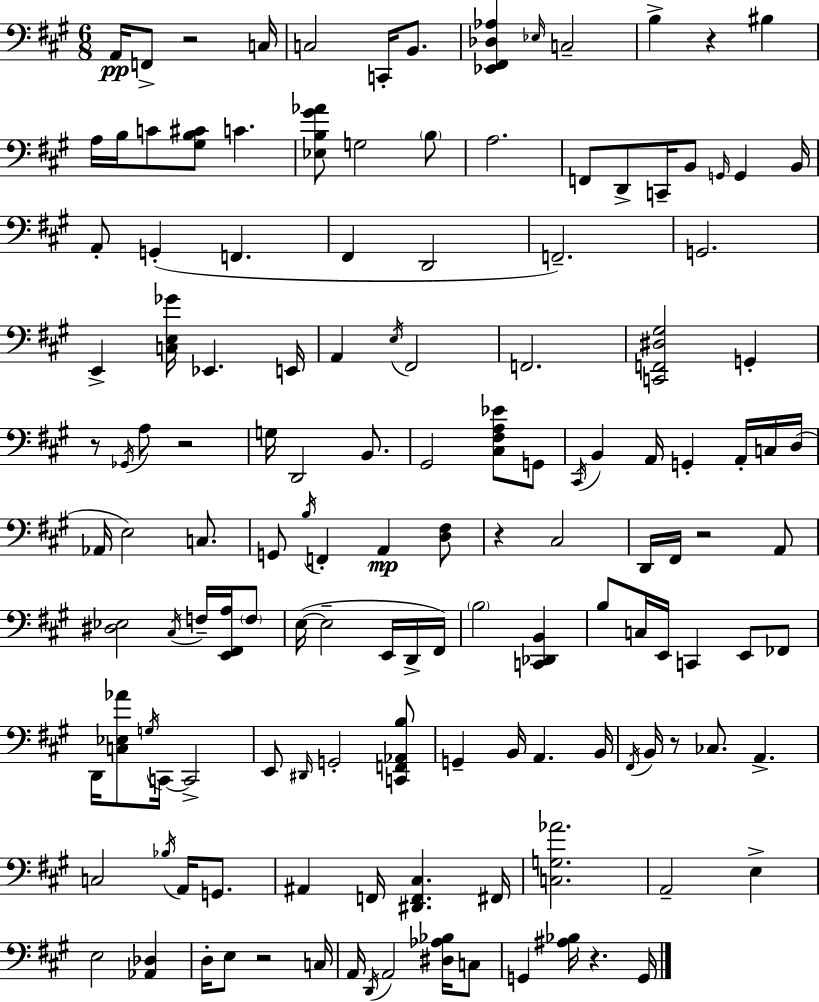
X:1
T:
M:6/8
L:1/8
K:A clef=bass
!pp!A,,/2 !accent!=F,, z4 =C,/2 | =C,4 .=C,,/2 B,,3/2 | [_E,,F,,_D,_A,]2 {_E,/2} !tenuto!=C,4 | !accent!B,2 z2 ^B,2 |
A,/2 B,/2 =C [G,B,^C] =C3 | [_E,B,G_A] =G,4 B, | A,6 | =F,, !accent!D,, !tenuto!=C,,/2 B,, {=G,,/2} =G,,2 B,,/2 |
.A,, (.=G,,2 =F,,3 | F,,2 D,,4 | !tenuto!=F,,6) | =G,,6 |
!accent!E,,2 [=C,E,_G]/2 _E,,3 =E,,/2 | A,,2 {/E,/2} F,,4 | =F,,6 | [=C,,=F,,^D,G,]4 .=G,,2 |
z {/_G,,/2} A, z4 | =G,/2 D,,4 B,,3/2 | G,,4 [C,F,A,_E] =G,, | {/C,,/2} B,,2 A,,/2 .=G,,2 .A,,/2 =C,/2 (D,/2 |
_A,,/2 E,4) =C,3/2 | =G,, {/B,/2} .=F,,2 !mp!A,,2 [D,^F,] | z2 C,4 | D,,/2 F,,/2 z4 A,, |
[^D,_E,]4 {/C,/2} !tenuto!=F,/2 [=E,,^F,,A,]/2 =F, | (E,/2- !tenuto!E,4 E,,/2 !accent!D,,/2 F,,/2) | B,4 [=C,,_D,,B,,]2 | B, =C,/2 E,,/2 =C,,2 E,, _F,, |
D,,/2 [=C,_E,_A] {/=G,/2} =C,,/2- !accent!=C,,4 | E,, {^D,,/2} .=G,,4 [=C,,=F,,_A,,B,] | !tenuto!=G,,2 B,,/2 A,,3 B,,/2 | {/F,,/2} B,,/2 z _C,3/2 !accent!A,,3 |
=C,4 {/_B,/2} A,,/2 =G,,3/2 | ^A,,2 =F,,/2 [^D,,=F,,C,]3 ^F,,/2 | [=C,=G,_A]6 | !tenuto!A,,4 !accent!E,2 |
E,4 [_A,,_D,]2 | .D,/2 E, z4 =C,/2 | A,,/2 {/D,,/2} A,,4 [^D,_A,_B,]/2 =C, | =G,,2 [^A,_B,]/2 z3 =G,,/2 |]